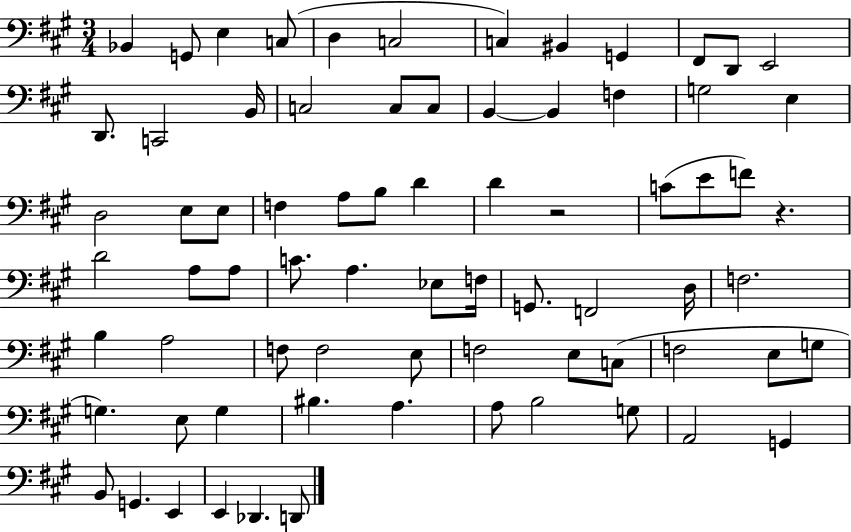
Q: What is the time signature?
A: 3/4